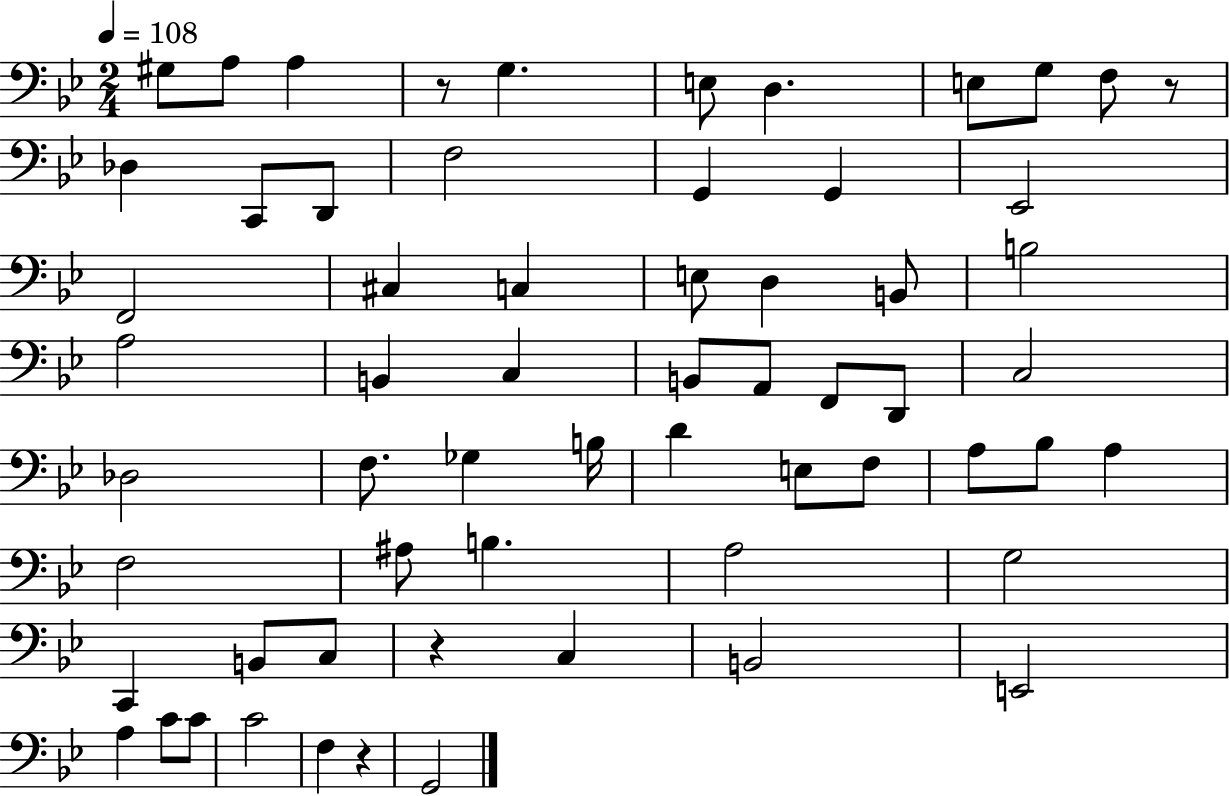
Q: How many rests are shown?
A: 4